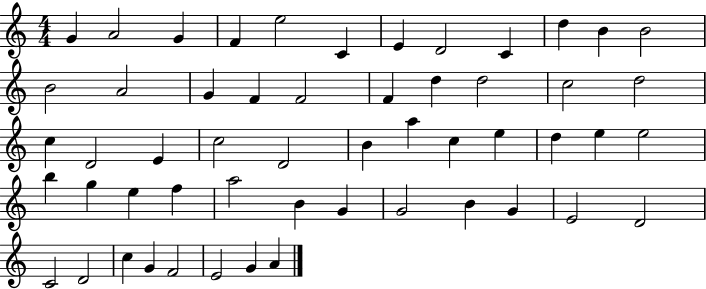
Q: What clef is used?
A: treble